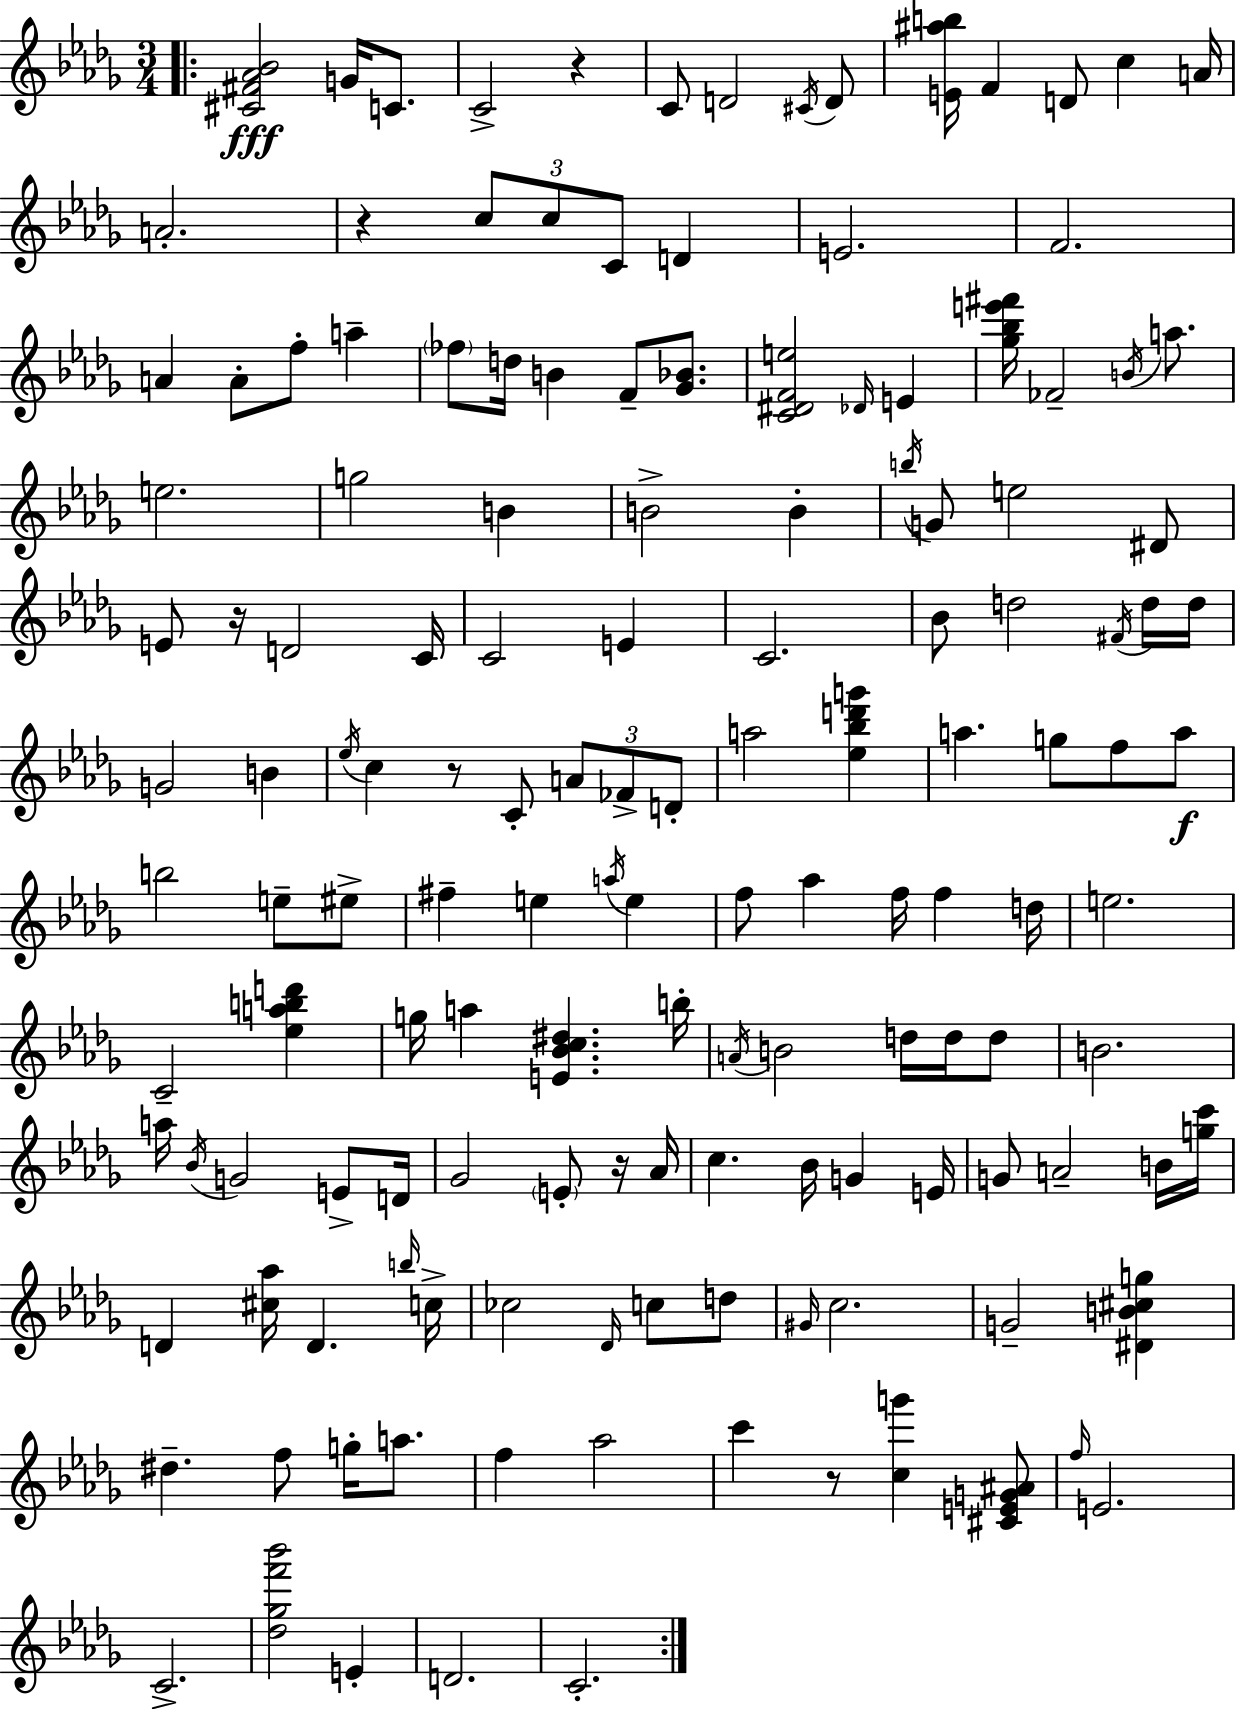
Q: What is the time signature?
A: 3/4